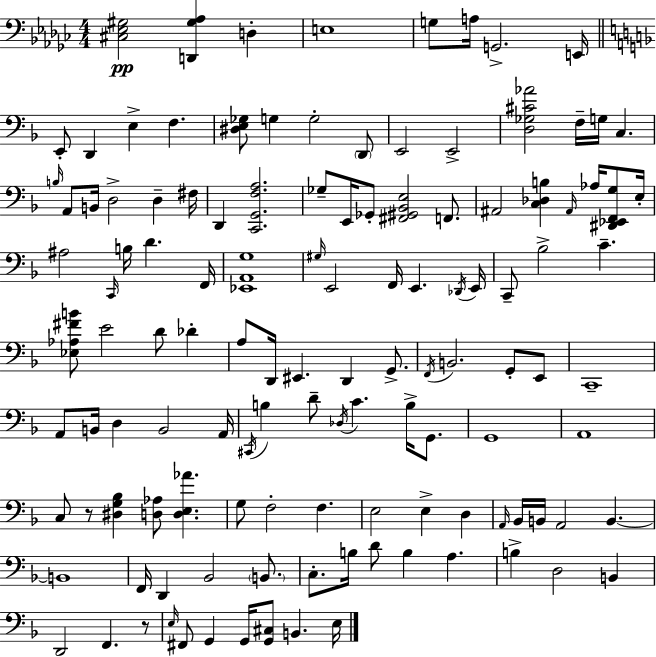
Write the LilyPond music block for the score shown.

{
  \clef bass
  \numericTimeSignature
  \time 4/4
  \key ees \minor
  <cis ees gis>2\pp <d, gis aes>4 d4-. | e1 | g8 a16 g,2.-> e,16 | \bar "||" \break \key f \major e,8-. d,4 e4-> f4. | <dis e ges>8 g4 g2-. \parenthesize d,8 | e,2 e,2-> | <d ges cis' aes'>2 f16-- g16 c4. | \break \grace { b16 } a,8 b,16 d2-> d4-- fis16 | d,4 <c, g, f a>2. | ges8-- e,16 ges,8-. <fis, gis, bes, e>2 f,8. | ais,2 <c des b>4 \grace { ais,16 } aes16 <dis, ees, f, g>8 e16-. | \break ais2 \grace { c,16 } b16 d'4. f,16 | <ees, a, g>1 | \grace { gis16 } e,2 f,16 e,4. \acciaccatura { des,16 } e,16 | c,8-- bes2-> c'4.-- | \break <ees aes fis' b'>8 e'2 d'8 des'4-. | a8 d,16 eis,4. d,4 g,8.-> | \acciaccatura { f,16 } b,2. g,8-. e,8 | c,1-- | \break a,8 b,16 d4 b,2 a,16 | \acciaccatura { cis,16 } b4 d'8-- \acciaccatura { des16 } c'4. b16-> g,8. | g,1 | a,1 | \break c8 r8 <dis g bes>4 <d aes>8 <d e aes'>4. | g8 f2-. f4. | e2 e4-> d4 | \grace { a,16 } bes,16 b,16 a,2 b,4.~ | \break b,1 | f,16 d,4 bes,2 \parenthesize b,8. | c8.-. b16 d'8 b4 a4. | b4-> d2 b,4 | \break d,2 f,4. r8 | \grace { e16 } fis,8 g,4 g,16 <g, cis>8 b,4. e16 | \bar "|."
}